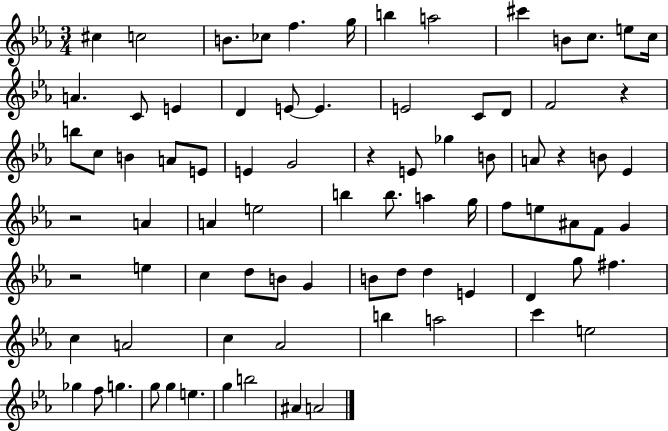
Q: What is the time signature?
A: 3/4